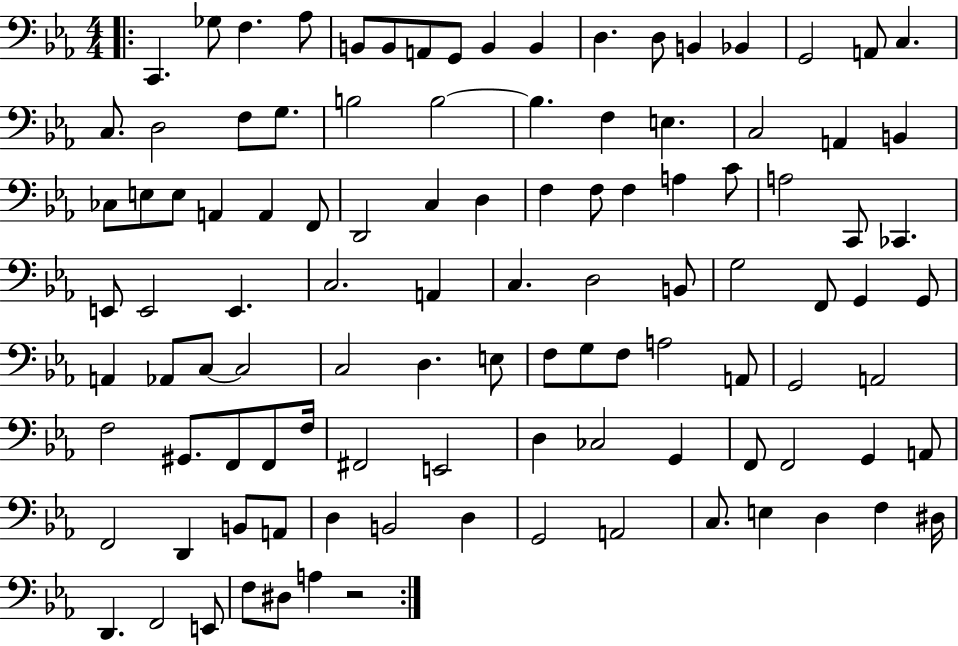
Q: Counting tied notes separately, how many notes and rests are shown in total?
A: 107